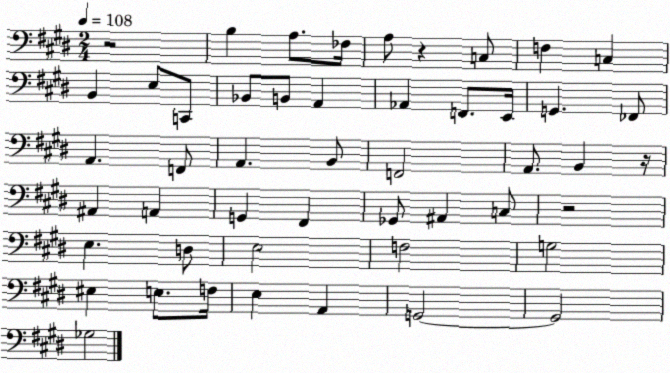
X:1
T:
M:2/4
L:1/8
Q:1/4=108
K:E clef=bass
z4 | B,2 A,3/2 _F,/2 | A, z2 =C, | =F,2 =C,2 |
B,,2 E, =C,, | _B,, =B,, A,,2 | _A,,2 =F,,3/2 E,,/2 | =G,,3 _F,, |
A,,3 =F,, | A,,3 B,, | =F,,4 | A,,3/2 B,,2 z/2 |
^A,,2 =A,,2 | =G,,2 F,,2 | _G,, ^A,,2 =C, | z4 |
E,3 =D, | E,4 | =F,4 | =G,4 |
^E,2 =E,3/2 =F,/2 | E,2 A,,2 | =G,,4- | =G,,4 |
_G,4 |]